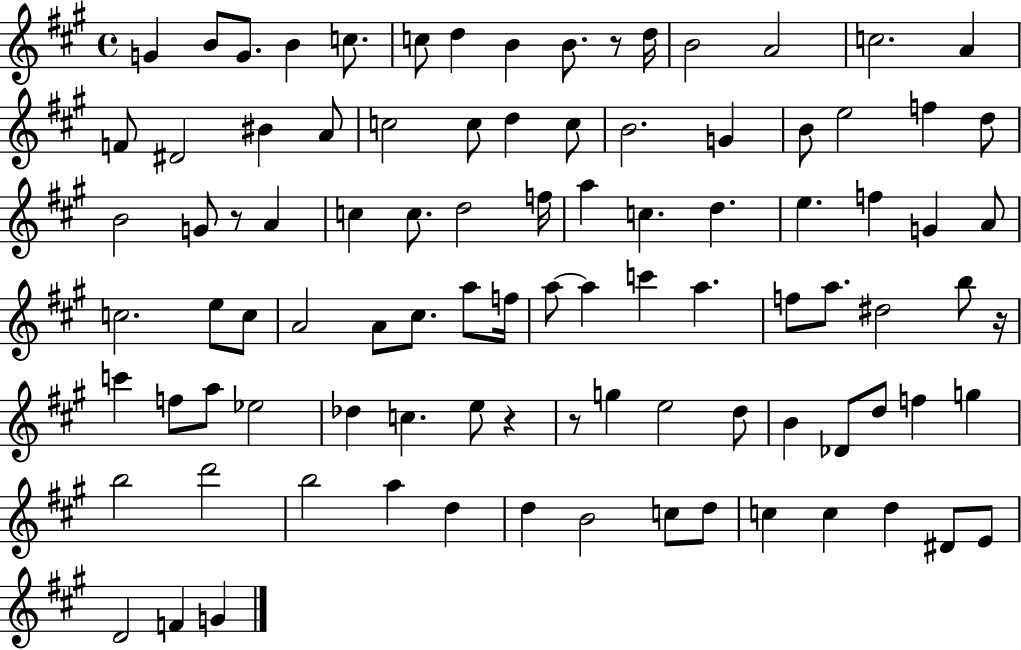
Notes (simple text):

G4/q B4/e G4/e. B4/q C5/e. C5/e D5/q B4/q B4/e. R/e D5/s B4/h A4/h C5/h. A4/q F4/e D#4/h B#4/q A4/e C5/h C5/e D5/q C5/e B4/h. G4/q B4/e E5/h F5/q D5/e B4/h G4/e R/e A4/q C5/q C5/e. D5/h F5/s A5/q C5/q. D5/q. E5/q. F5/q G4/q A4/e C5/h. E5/e C5/e A4/h A4/e C#5/e. A5/e F5/s A5/e A5/q C6/q A5/q. F5/e A5/e. D#5/h B5/e R/s C6/q F5/e A5/e Eb5/h Db5/q C5/q. E5/e R/q R/e G5/q E5/h D5/e B4/q Db4/e D5/e F5/q G5/q B5/h D6/h B5/h A5/q D5/q D5/q B4/h C5/e D5/e C5/q C5/q D5/q D#4/e E4/e D4/h F4/q G4/q